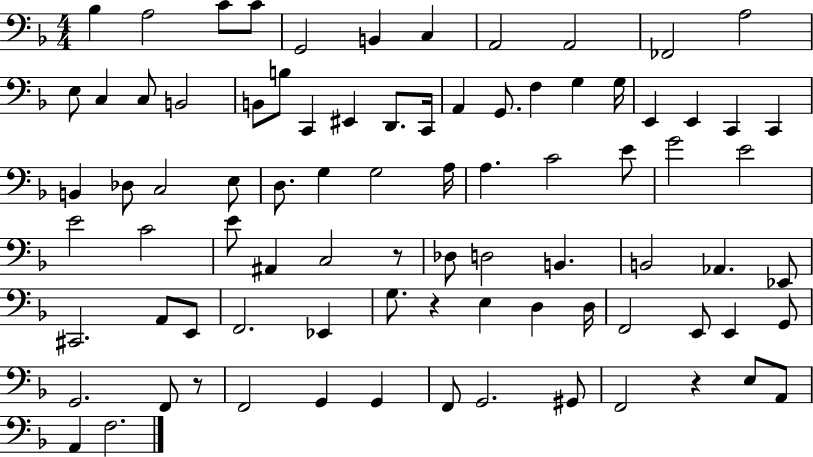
Bb3/q A3/h C4/e C4/e G2/h B2/q C3/q A2/h A2/h Fb2/h A3/h E3/e C3/q C3/e B2/h B2/e B3/e C2/q E#2/q D2/e. C2/s A2/q G2/e. F3/q G3/q G3/s E2/q E2/q C2/q C2/q B2/q Db3/e C3/h E3/e D3/e. G3/q G3/h A3/s A3/q. C4/h E4/e G4/h E4/h E4/h C4/h E4/e A#2/q C3/h R/e Db3/e D3/h B2/q. B2/h Ab2/q. Eb2/e C#2/h. A2/e E2/e F2/h. Eb2/q G3/e. R/q E3/q D3/q D3/s F2/h E2/e E2/q G2/e G2/h. F2/e R/e F2/h G2/q G2/q F2/e G2/h. G#2/e F2/h R/q E3/e A2/e A2/q F3/h.